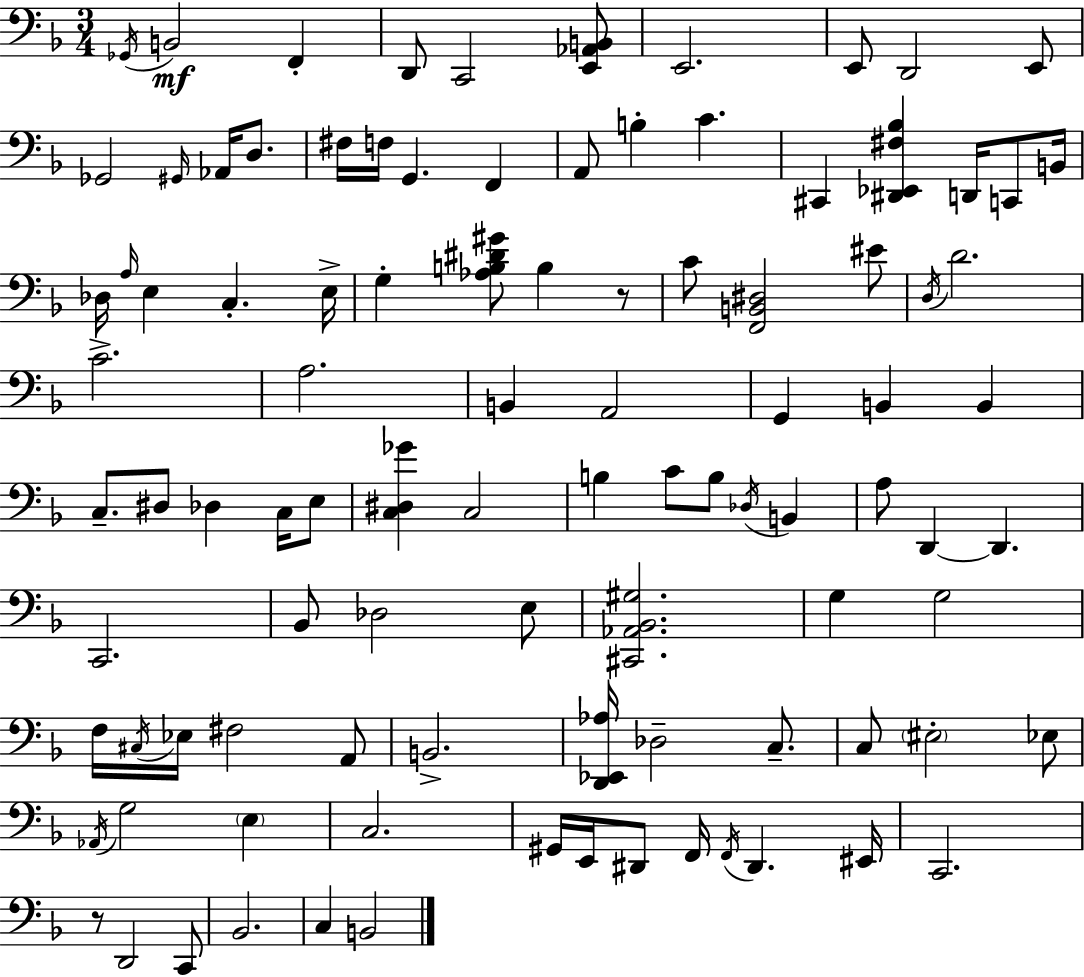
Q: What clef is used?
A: bass